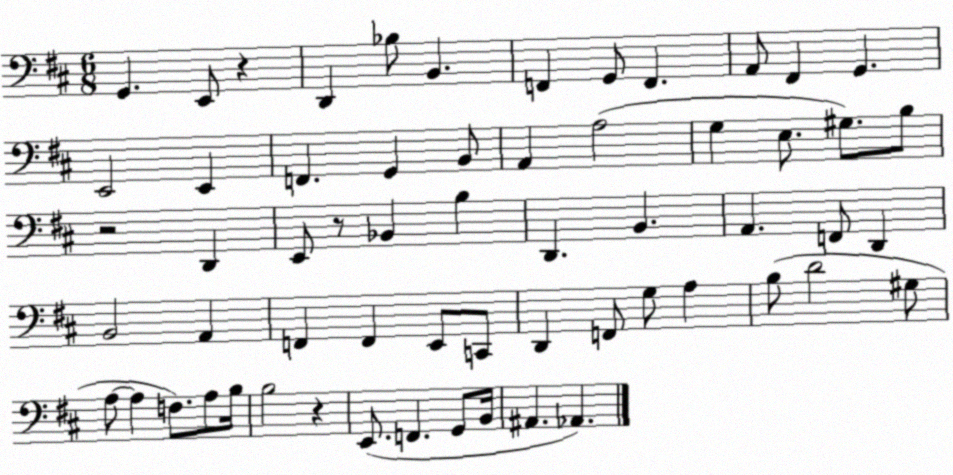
X:1
T:
M:6/8
L:1/8
K:D clef=bass
G,,3 E,, z2 | D,,2 _B, =B,,3 | =F,,2 G,, =F,,3 | A,, F,,2 G,,3 |
E,,4 E,,2 | =F,,3 G,,2 B,, | A,,2 (A,4 | G,2 E,3/2 ^G,3/2) B, |
z4 D,,2 | E,, z _B,,2 =B,2 | D,,3 B,,3 | A,,3 =F,, D,,2 |
B,,4 A,,2 | =F,,2 =F,,2 E,, =C,, | D,,2 =F,, G, A,2 | (B, D4 ^G, |
A,- A,2 =F,3/2) A, B,/2 | B,4 z2 | (E,,3/2 =F,,3 G,, B,,/2 | ^A,,3 _A,,3) |]